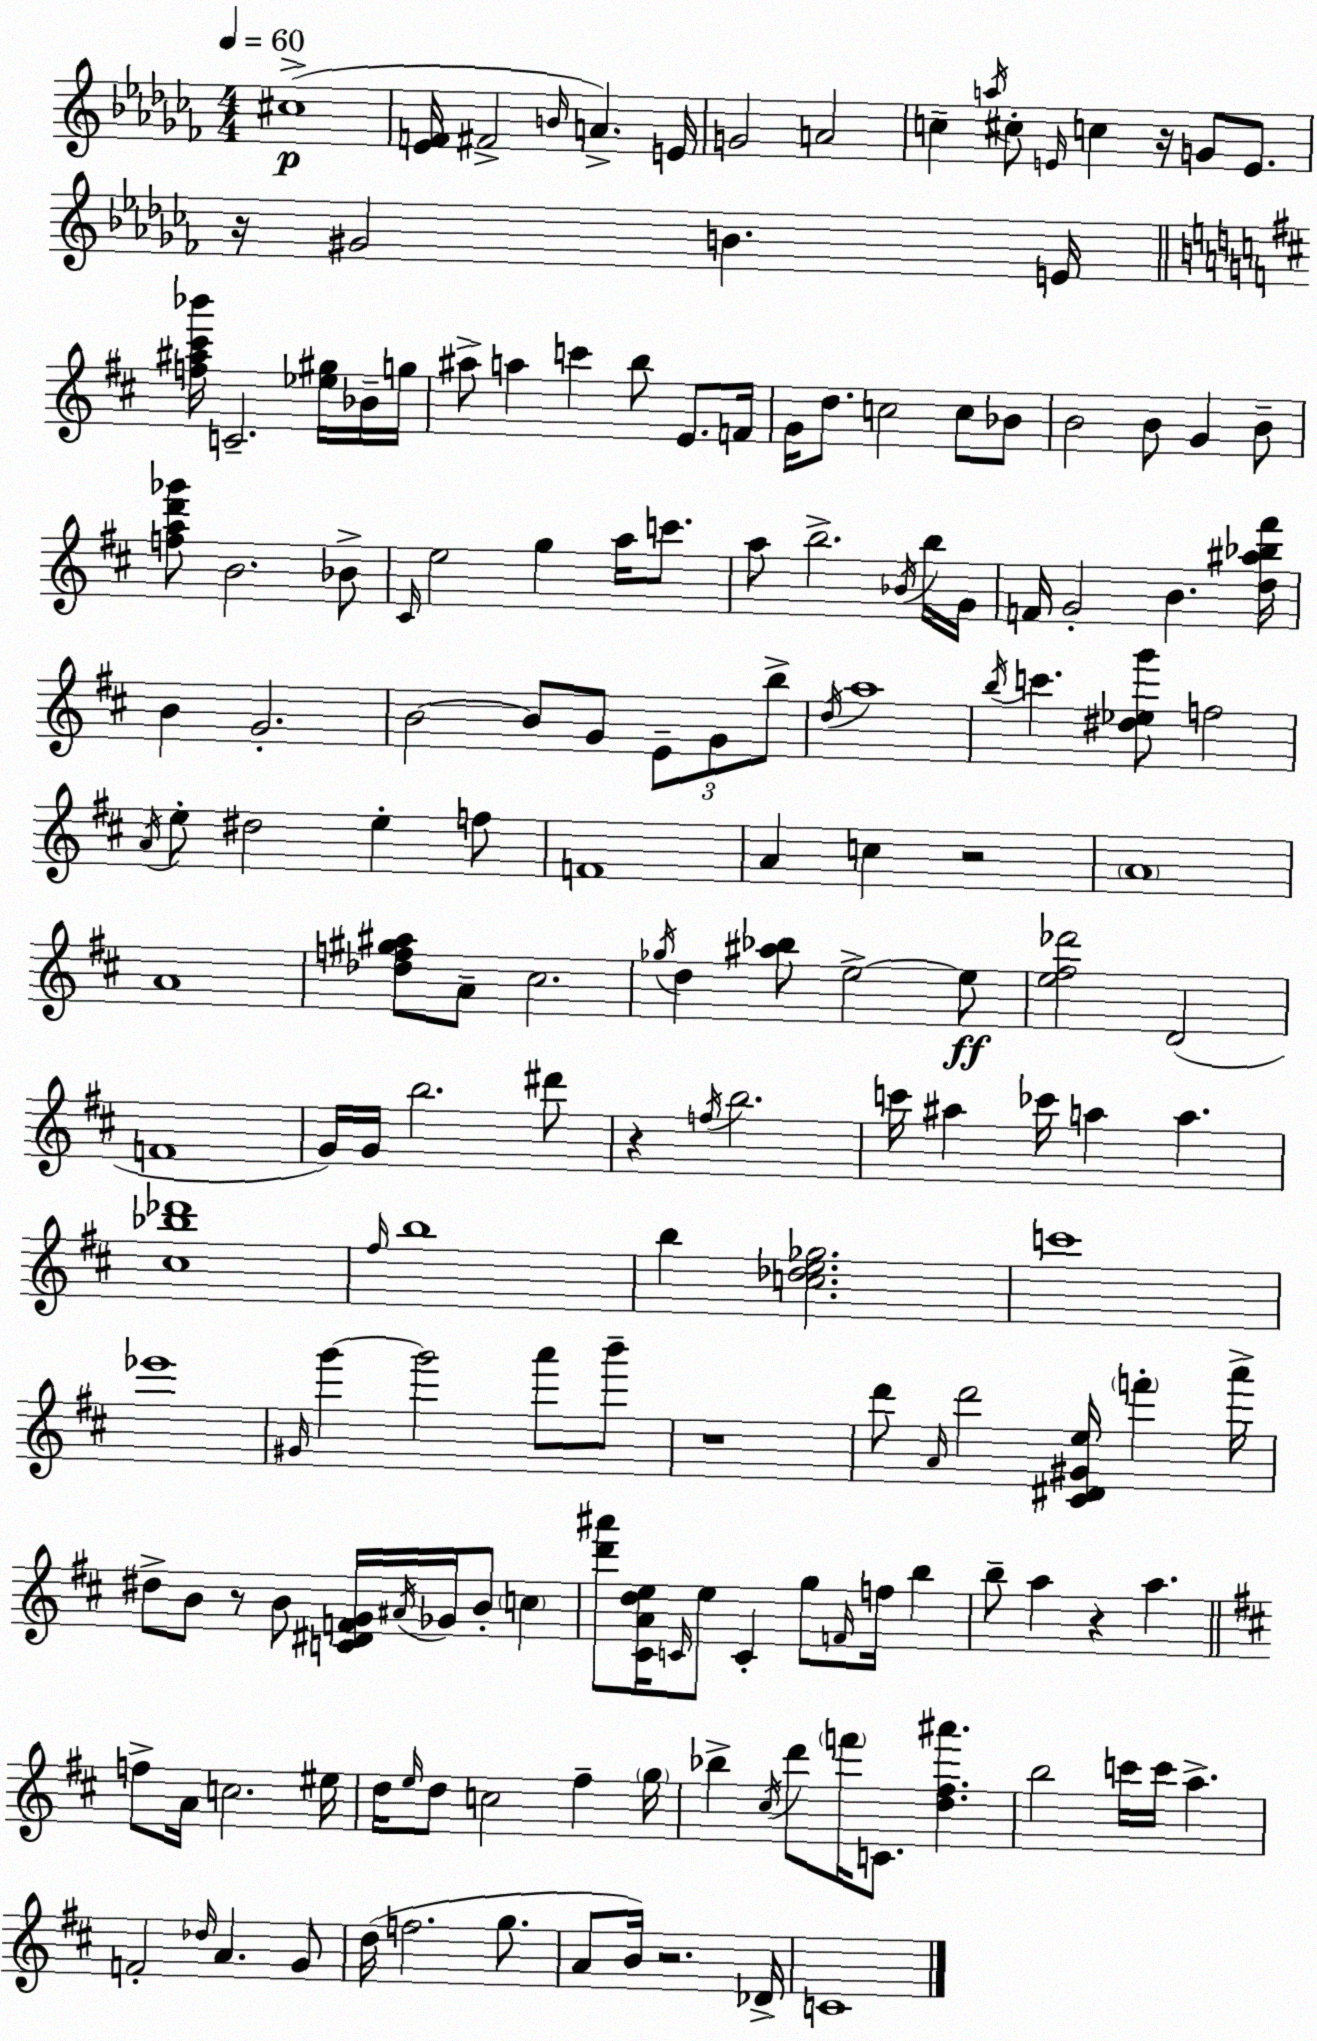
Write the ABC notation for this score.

X:1
T:
M:4/4
L:1/8
Q:1/4=60
K:Abm
(!p!!accent!^c8 | [E=F]/2 !accent!^F4 {=B/2} !accent!=A3) =E/2 | =G4 =A4 | !tenuto!=c2 {/=a/2} .^c {=E/2} =c2 z/2 =G =E3/2 |
z/2 ^G4 =B3 =E/2 ||
K:D
[=f^ac'_b']/2 !tenuto!=C6 [_e^g]/2 !tenuto!_B/2 =g/2 | !accent!^a =a2 =c'2 b E3/2 =F/2 | G/2 d3/2 =c4 =c _B | B4 B G2 !tenuto!B |
[=fad'_g'] B6 !accent!_B | {C/2} e4 g2 a/2 =c'3/2 | a !accent!b6 {/_B/2} =b/2 G/2 | =F/2 .G4 B3 [d^a_b^f']/2 |
B2 .G6 | B4- B G (3!tenuto!E G !accent!b | {/d/2} a8 | {/b/2} =c'3 [^d_eg'] =f4 |
{/A/2} .e ^d4 .e2 =f | =F8 | A2 =c2 z4 | A8 |
A8 | [_d=f^g^a] !tenuto!=A c6 | {/_g/2} d2 [^a_b] !accent!e4- !ff!e | [ef_d']4 (=D4 |
=F8 | G/2) G/2 b6 ^d' | z2 {/=f/2} b6 | =c'/2 ^a2 _c'/2 =a2 =a3 |
[c_b_d']8 | {f/2} b8 | b2 [=c_de_g]6 | =c'8 |
_e'8 | {^G/2} =g'2- =g'4 a' !tenuto!b' | z8 | d' {A/2} d'4 [C^D^Ge]/2 .=f'2 !accent!a'/2 |
!accent!^d B z B [=C^D=FG]/2 {/^A/2} _G/2 .B =c2 | [d'^a'] [C=Ade]/2 {=C/2} e .=C2 g {=F/2} =f/2 b2 | !tenuto!b a2 z2 a3 ||
K:Bm
!accent!=f A/2 =c6 ^e/2 | d/2 {e/2} d =c4 !tenuto!f2 g/2 | !accent!_b2 {/c/2} d' =f'/2 =C3/2 [d^f^a']3 | b4 =c'/2 =c'/2 !accent!a3 |
.=F4 {_d/2} A3 G | (d/2 =f6 g3/2 | A B/2) z6 !accent!_D/2 | =C8 |]